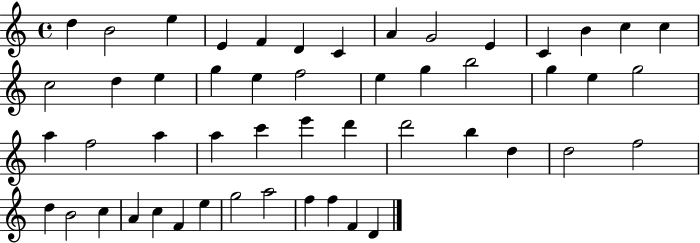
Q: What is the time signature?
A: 4/4